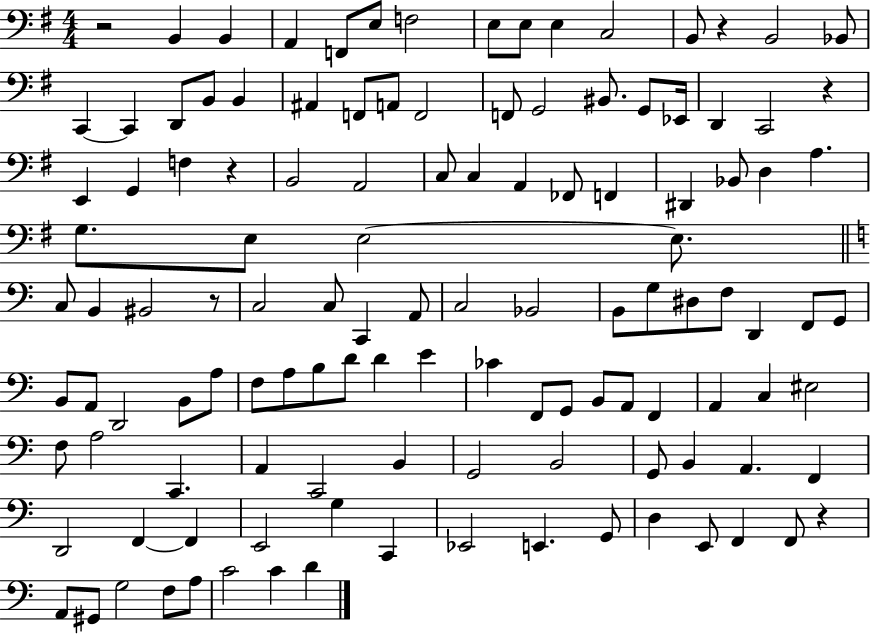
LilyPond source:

{
  \clef bass
  \numericTimeSignature
  \time 4/4
  \key g \major
  r2 b,4 b,4 | a,4 f,8 e8 f2 | e8 e8 e4 c2 | b,8 r4 b,2 bes,8 | \break c,4~ c,4 d,8 b,8 b,4 | ais,4 f,8 a,8 f,2 | f,8 g,2 bis,8. g,8 ees,16 | d,4 c,2 r4 | \break e,4 g,4 f4 r4 | b,2 a,2 | c8 c4 a,4 fes,8 f,4 | dis,4 bes,8 d4 a4. | \break g8. e8 e2~ e8. | \bar "||" \break \key a \minor c8 b,4 bis,2 r8 | c2 c8 c,4 a,8 | c2 bes,2 | b,8 g8 dis8 f8 d,4 f,8 g,8 | \break b,8 a,8 d,2 b,8 a8 | f8 a8 b8 d'8 d'4 e'4 | ces'4 f,8 g,8 b,8 a,8 f,4 | a,4 c4 eis2 | \break f8 a2 c,4. | a,4 c,2 b,4 | g,2 b,2 | g,8 b,4 a,4. f,4 | \break d,2 f,4~ f,4 | e,2 g4 c,4 | ees,2 e,4. g,8 | d4 e,8 f,4 f,8 r4 | \break a,8 gis,8 g2 f8 a8 | c'2 c'4 d'4 | \bar "|."
}